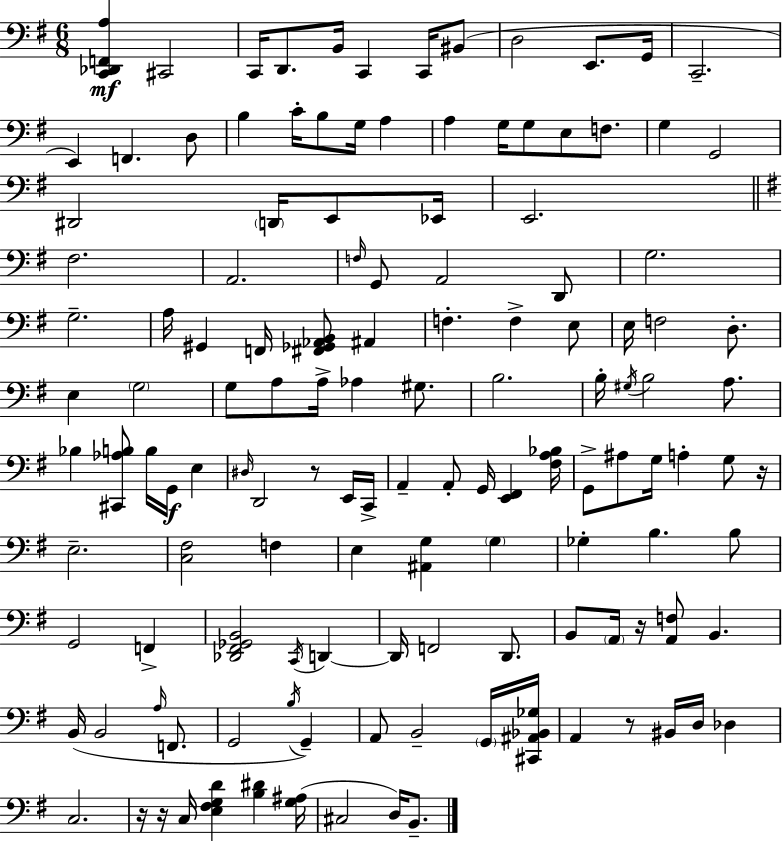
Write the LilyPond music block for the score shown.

{
  \clef bass
  \numericTimeSignature
  \time 6/8
  \key e \minor
  <c, des, f, a>4\mf cis,2 | c,16 d,8. b,16 c,4 c,16 bis,8( | d2 e,8. g,16 | c,2.-- | \break e,4) f,4. d8 | b4 c'16-. b8 g16 a4 | a4 g16 g8 e8 f8. | g4 g,2 | \break dis,2 \parenthesize d,16 e,8 ees,16 | e,2. | \bar "||" \break \key g \major fis2. | a,2. | \grace { f16 } g,8 a,2 d,8 | g2. | \break g2.-- | a16 gis,4 f,16 <fis, ges, aes, b,>8 ais,4 | f4.-. f4-> e8 | e16 f2 d8.-. | \break e4 \parenthesize g2 | g8 a8 a16-> aes4 gis8. | b2. | b16-. \acciaccatura { gis16 } b2 a8. | \break bes4 <cis, aes b>8 b16 g,16\f e4 | \grace { dis16 } d,2 r8 e,16 c,16-> | a,4-- a,8-. g,16 <e, fis,>4 <fis a bes>16 | g,8-> ais8 g16 a4-. g8 r16 | \break e2.-- | <c fis>2 f4 | e4 <ais, g>4 \parenthesize g4 | ges4-. b4. b8 | \break g,2 f,4-> | <des, fis, ges, b,>2 \acciaccatura { c,16 } d,4~ | d,16 f,2 d,8. | b,8 \parenthesize a,16 r16 <a, f>8 b,4. | \break b,16( b,2 \grace { a16 } f,8. | g,2 \acciaccatura { b16 }) g,4-- | a,8 b,2-- \parenthesize g,16 <cis, ais, bes, ges>16 | a,4 r8 bis,16 d16 des4 | \break c2. | r16 r16 c16 <e fis g d'>4 <b dis'>4 <g ais>16( | cis2 d16) b,8.-- | \bar "|."
}